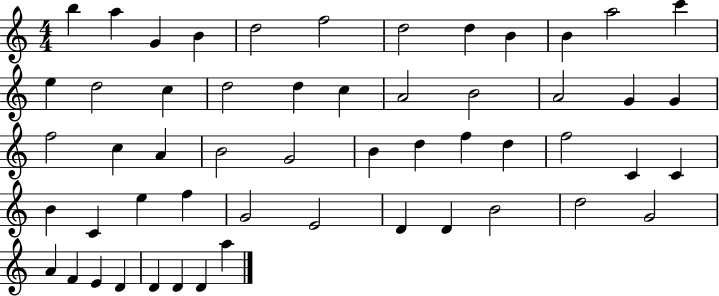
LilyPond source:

{
  \clef treble
  \numericTimeSignature
  \time 4/4
  \key c \major
  b''4 a''4 g'4 b'4 | d''2 f''2 | d''2 d''4 b'4 | b'4 a''2 c'''4 | \break e''4 d''2 c''4 | d''2 d''4 c''4 | a'2 b'2 | a'2 g'4 g'4 | \break f''2 c''4 a'4 | b'2 g'2 | b'4 d''4 f''4 d''4 | f''2 c'4 c'4 | \break b'4 c'4 e''4 f''4 | g'2 e'2 | d'4 d'4 b'2 | d''2 g'2 | \break a'4 f'4 e'4 d'4 | d'4 d'4 d'4 a''4 | \bar "|."
}